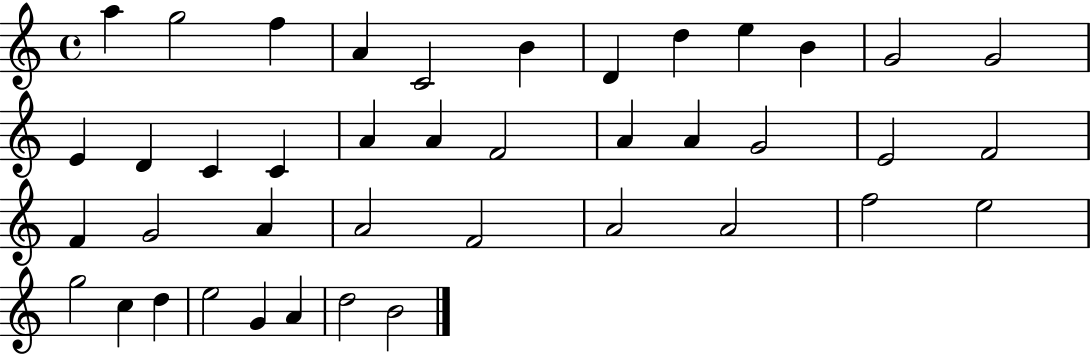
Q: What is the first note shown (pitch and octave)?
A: A5